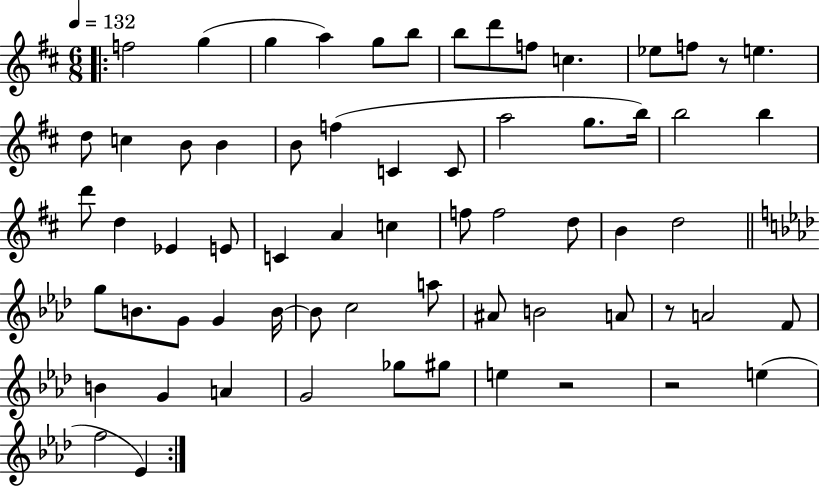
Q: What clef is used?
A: treble